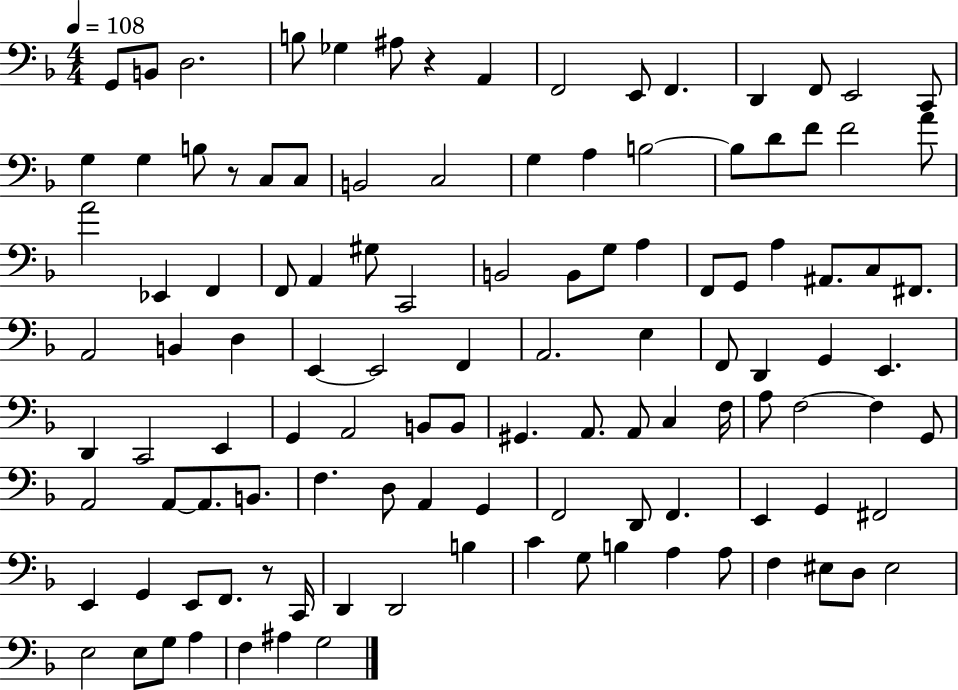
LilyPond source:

{
  \clef bass
  \numericTimeSignature
  \time 4/4
  \key f \major
  \tempo 4 = 108
  g,8 b,8 d2. | b8 ges4 ais8 r4 a,4 | f,2 e,8 f,4. | d,4 f,8 e,2 c,8 | \break g4 g4 b8 r8 c8 c8 | b,2 c2 | g4 a4 b2~ | b8 d'8 f'8 f'2 a'8 | \break a'2 ees,4 f,4 | f,8 a,4 gis8 c,2 | b,2 b,8 g8 a4 | f,8 g,8 a4 ais,8. c8 fis,8. | \break a,2 b,4 d4 | e,4~ e,2 f,4 | a,2. e4 | f,8 d,4 g,4 e,4. | \break d,4 c,2 e,4 | g,4 a,2 b,8 b,8 | gis,4. a,8. a,8 c4 f16 | a8 f2~ f4 g,8 | \break a,2 a,8~ a,8. b,8. | f4. d8 a,4 g,4 | f,2 d,8 f,4. | e,4 g,4 fis,2 | \break e,4 g,4 e,8 f,8. r8 c,16 | d,4 d,2 b4 | c'4 g8 b4 a4 a8 | f4 eis8 d8 eis2 | \break e2 e8 g8 a4 | f4 ais4 g2 | \bar "|."
}